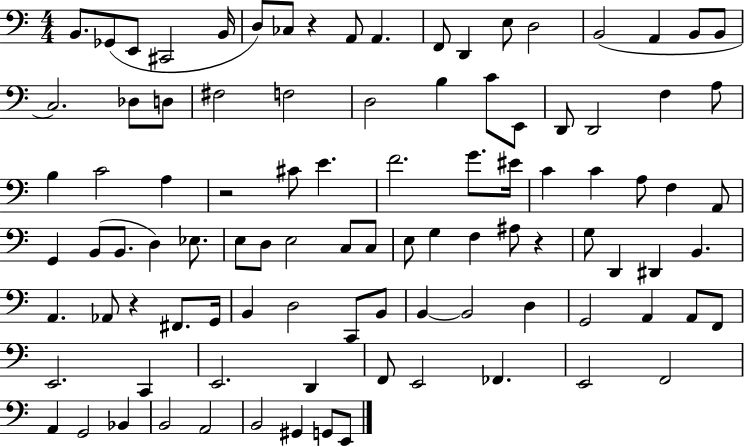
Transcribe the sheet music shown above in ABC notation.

X:1
T:
M:4/4
L:1/8
K:C clef=bass
B,,3/2 (_G,, E,, ^C,,4 B,,/2 | D,) _C, z2 A,, A,,3 | F,, D,,2 E, D,4 | (B,,4 A,,2 B,, B,, |
C,6) _D, =D, | ^F,4 =F,4 | D,4 B,2 C E,, | D,, D,,4 F,2 A, |
B,2 C4 A,2 | z4 ^C E3 | F6 G3/2 ^E/2 | C2 C2 A, F,2 A,, |
G,,2 (B,, B,,3/2 D,2) _E,3/2 | E, D, E,4 C, C, | E, G,2 F,2 ^A, z2 | G, D,,2 ^D,,2 B,,3 |
A,,3 _A,, z2 ^F,,3/2 G,,/2 | B,,2 D,4 C,, B,, | B,,2- B,,4 D,2 | G,,4 A,,2 A,, F,, |
E,,6 C,,2 | E,,6 D,,2 | F,, E,,4 _F,,3 | E,,4 F,,4 |
A,,2 G,,4 _B,,2 | B,,4 A,,4 | B,,4 ^G,,2 =G,, E,, |]